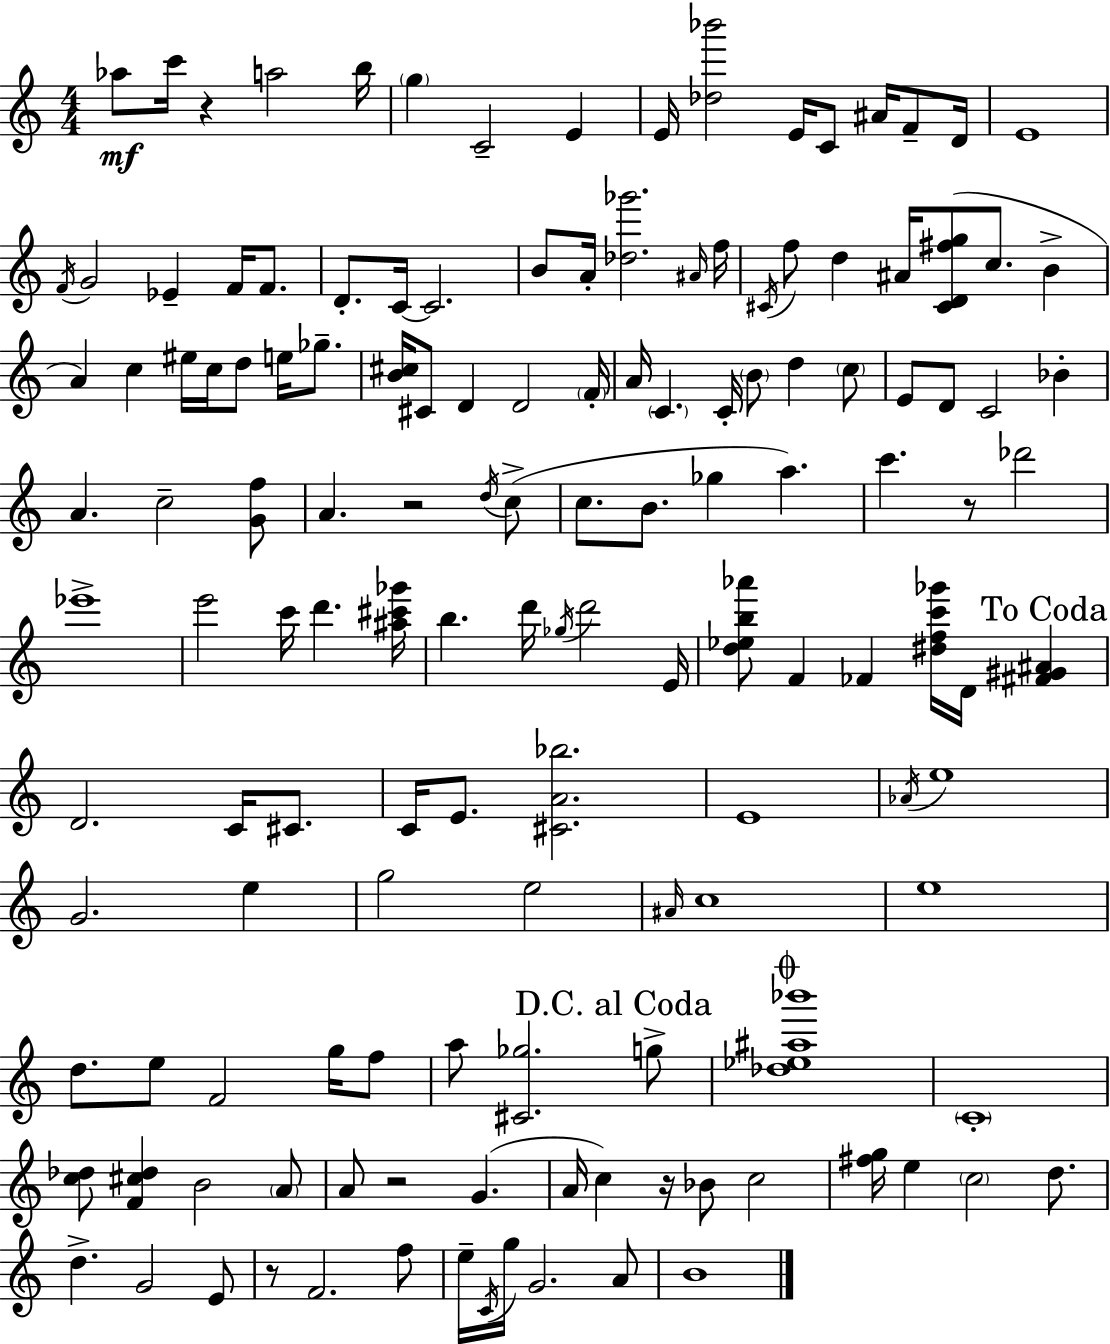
Ab5/e C6/s R/q A5/h B5/s G5/q C4/h E4/q E4/s [Db5,Bb6]/h E4/s C4/e A#4/s F4/e D4/s E4/w {F4/s} G4/h Eb4/q F4/s F4/e. D4/e. C4/s C4/h. B4/e A4/s [Db5,Gb6]/h. {A#4/s} F5/s {C#4/s} F5/e D5/q A#4/s [C#4,D4,F#5,G5]/e C5/e. B4/q A4/q C5/q E#5/s C5/s D5/e E5/s Gb5/e. [B4,C#5]/s C#4/e D4/q D4/h F4/s A4/s C4/q. C4/s B4/e D5/q C5/e E4/e D4/e C4/h Bb4/q A4/q. C5/h [G4,F5]/e A4/q. R/h {D5/s} C5/e C5/e. B4/e. Gb5/q A5/q. C6/q. R/e Db6/h Eb6/w E6/h C6/s D6/q. [A#5,C#6,Gb6]/s B5/q. D6/s {Gb5/s} D6/h E4/s [D5,Eb5,B5,Ab6]/e F4/q Fb4/q [D#5,F5,C6,Gb6]/s D4/s [F#4,G#4,A#4]/q D4/h. C4/s C#4/e. C4/s E4/e. [C#4,A4,Bb5]/h. E4/w {Ab4/s} E5/w G4/h. E5/q G5/h E5/h {A#4/s} C5/w E5/w D5/e. E5/e F4/h G5/s F5/e A5/e [C#4,Gb5]/h. G5/e [Db5,Eb5,A#5,Bb6]/w C4/w [C5,Db5]/e [F4,C#5,Db5]/q B4/h A4/e A4/e R/h G4/q. A4/s C5/q R/s Bb4/e C5/h [F#5,G5]/s E5/q C5/h D5/e. D5/q. G4/h E4/e R/e F4/h. F5/e E5/s {C4/s} G5/s G4/h. A4/e B4/w